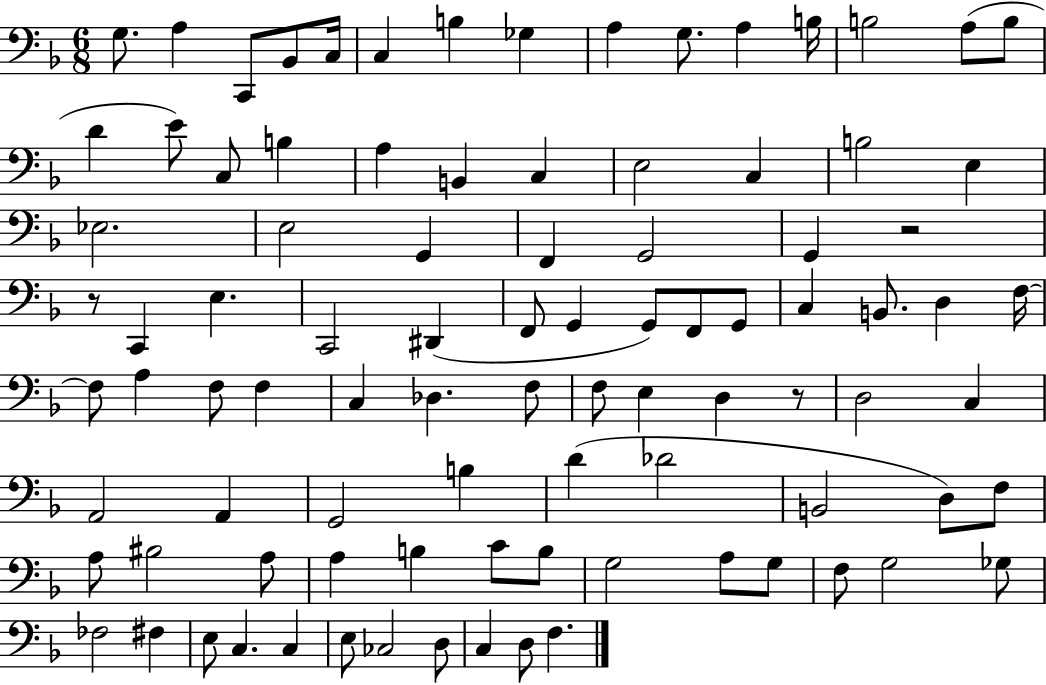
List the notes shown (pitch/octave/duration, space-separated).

G3/e. A3/q C2/e Bb2/e C3/s C3/q B3/q Gb3/q A3/q G3/e. A3/q B3/s B3/h A3/e B3/e D4/q E4/e C3/e B3/q A3/q B2/q C3/q E3/h C3/q B3/h E3/q Eb3/h. E3/h G2/q F2/q G2/h G2/q R/h R/e C2/q E3/q. C2/h D#2/q F2/e G2/q G2/e F2/e G2/e C3/q B2/e. D3/q F3/s F3/e A3/q F3/e F3/q C3/q Db3/q. F3/e F3/e E3/q D3/q R/e D3/h C3/q A2/h A2/q G2/h B3/q D4/q Db4/h B2/h D3/e F3/e A3/e B#3/h A3/e A3/q B3/q C4/e B3/e G3/h A3/e G3/e F3/e G3/h Gb3/e Fb3/h F#3/q E3/e C3/q. C3/q E3/e Cb3/h D3/e C3/q D3/e F3/q.